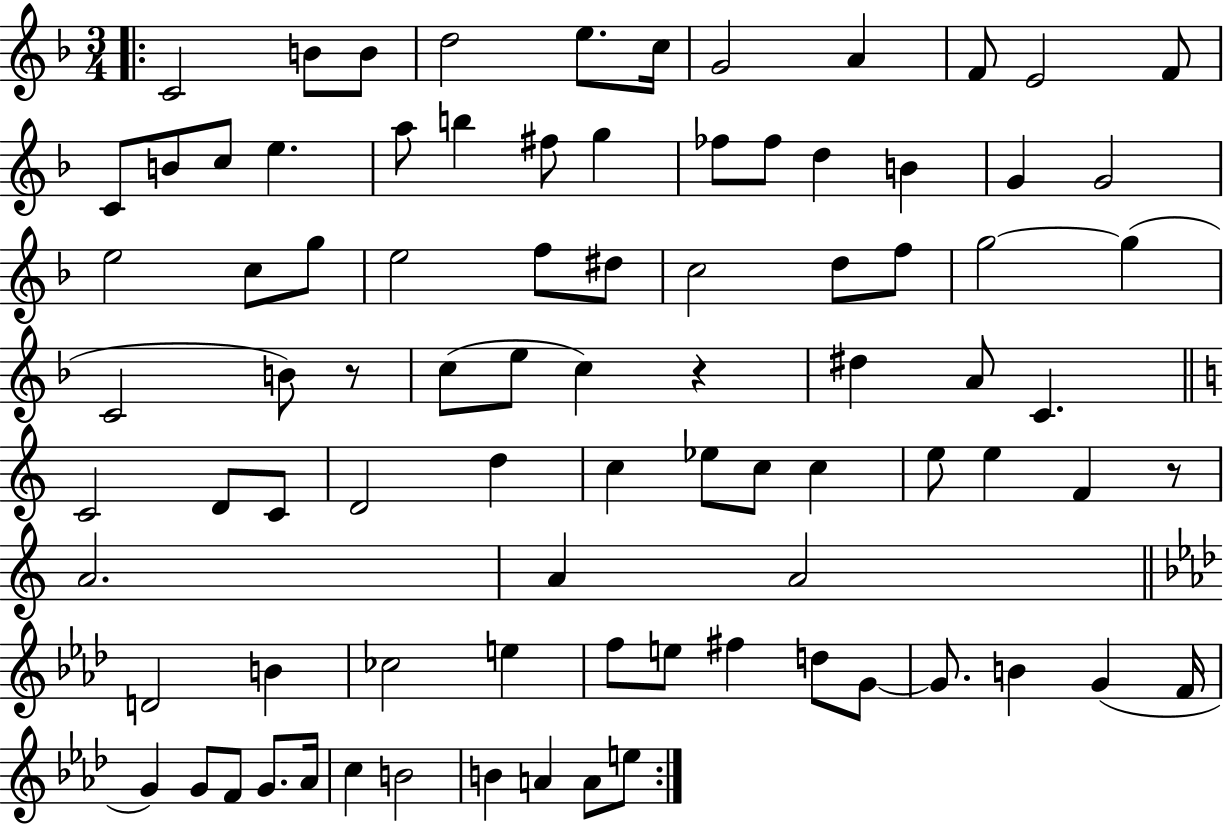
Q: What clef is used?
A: treble